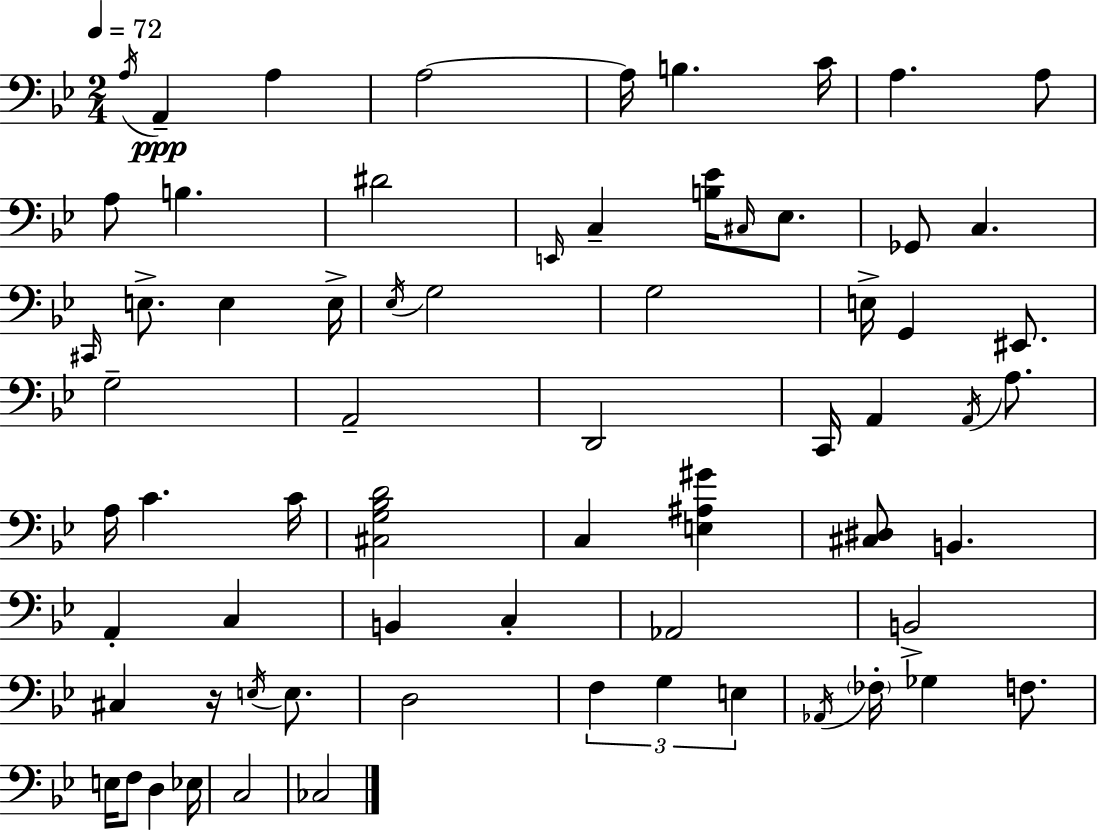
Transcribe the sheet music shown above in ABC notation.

X:1
T:
M:2/4
L:1/8
Q:1/4=72
K:Bb clef=bass
{/A,/2} !ppp!!tenuto!A,,2 A,2 | A,4- | A,/2 =B,3 C/2 | A,3 A, |
A, =B,3 | ^D4 | {=E,,/2} !tenuto!C,2 [=B,_E]/2 {^C,/2} _E,3/2 | _G,, C,3 |
{^C,,/2} !accent!=E,3/2 =E,2 !accent!=E,/2 | {/E,/2} G,4 | G,4 | !accent!=E,/2 G,,2 ^E,,3/2 |
!tenuto!G,4 | !tenuto!A,,4 | D,,4 | C,,/2 A,,2 {/A,,/2} A,3/2 |
A,/2 C3 C/2 | [^C,G,B,D]4 | C,2 [=E,^A,^G]2 | [^C,^D,] =B,,3 |
.A,,2 C,2 | =B,,2 .C,2 | _A,,4 | !accent!=B,,4 |
^C,2 z/2 {/=E,/2} =E,3/2 | D,4 | (3F,2 G,2 =E,2 | {/_A,,/2} ._F,/2 _G,2 =F,3/2 |
=E,/2 F, D,2 _E,/2 | C,4 | _C,4 |]